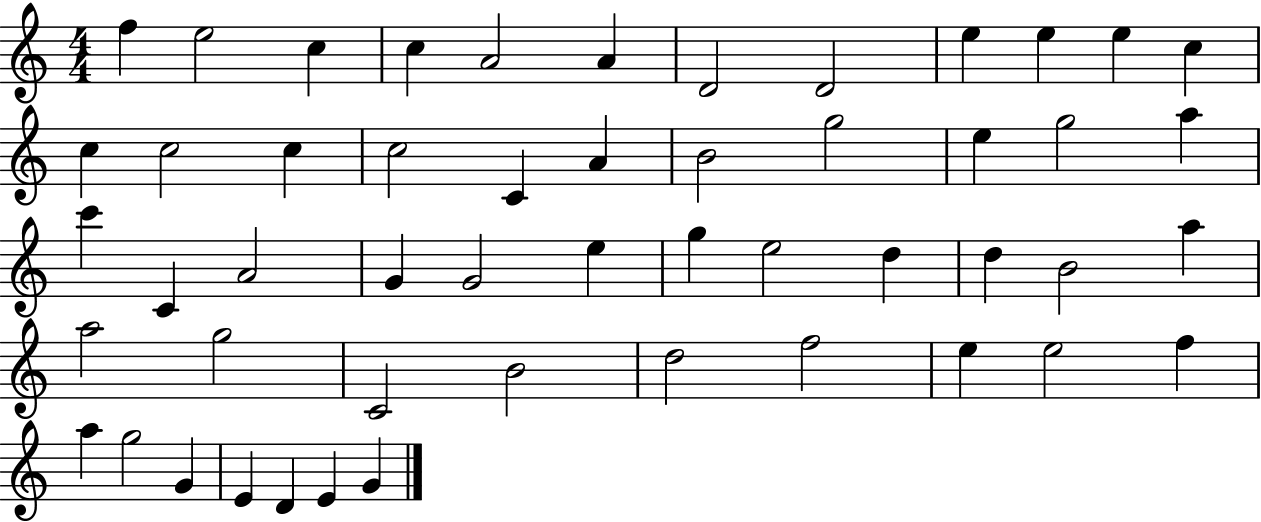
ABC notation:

X:1
T:
M:4/4
L:1/8
K:C
f2 e4 c2 | c2 A4 A2 | D4 D4 | e2 e2 e2 c2 |
c2 c4 c2 | c4 C2 A2 | B4 g4 | e2 g4 a2 |
c'2 C2 A4 | G2 G4 e2 | g2 e4 d2 | d2 B4 a2 |
a4 g4 | C4 B4 | d4 f4 | e2 e4 f2 |
a2 g4 G2 | E2 D2 E2 G2 |]